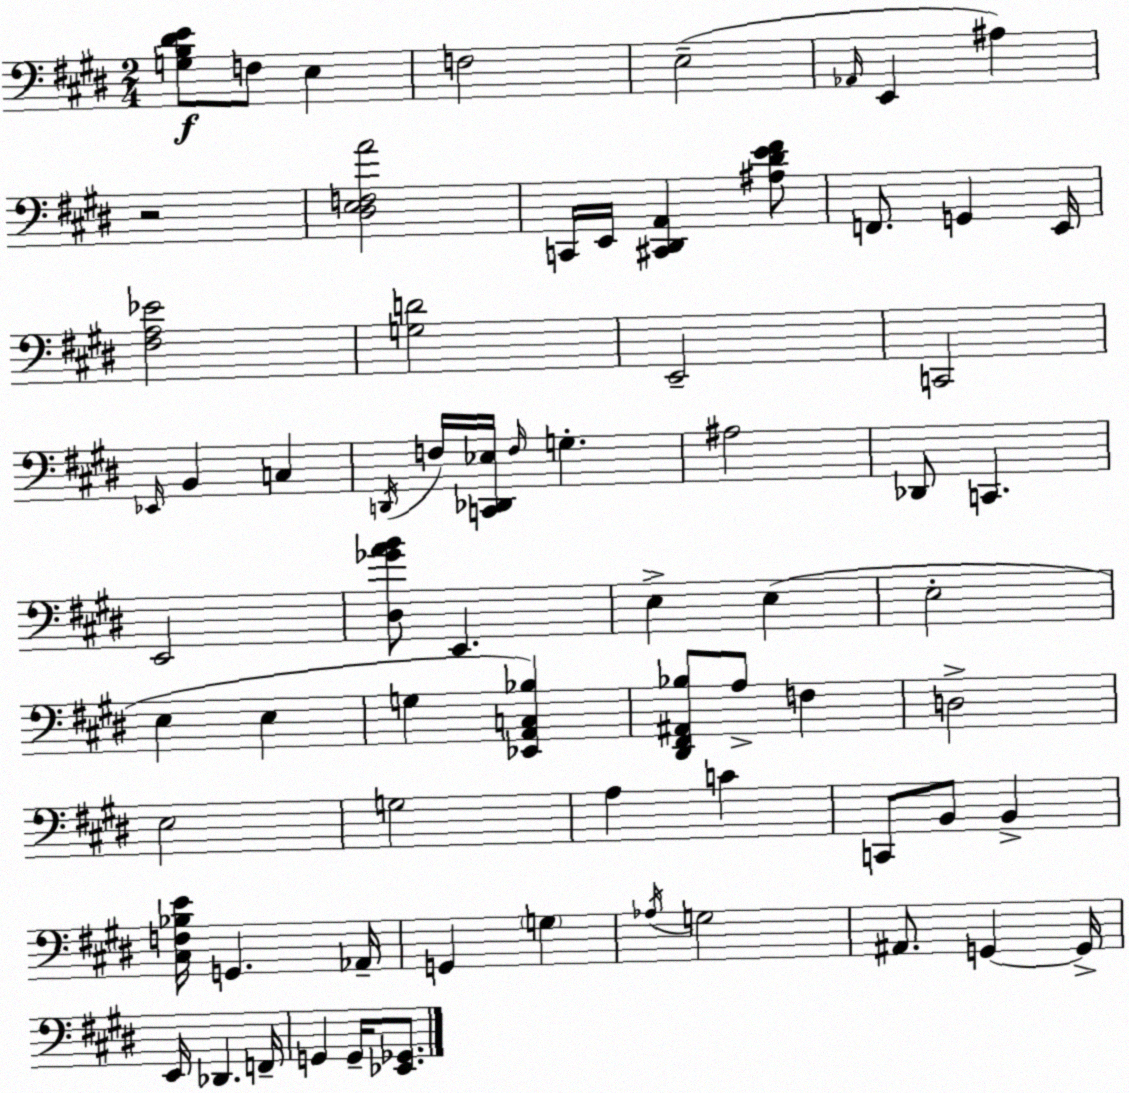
X:1
T:
M:2/4
L:1/8
K:E clef=bass
!f![=G,B,DE] =F, E,2 | =F,4 | (!tenuto!E,4 | {_A,,/2} E,,2 ^A,2) |
z4 | [D,E,=F,A]4 | =C,,/2 E,,/2 [^C,,D,,A,,]2 [^A,DEF] | =F,,3/2 =G,,2 E,,/2 |
[F,A,_E]4 | [=G,=D]4 | !tenuto!E,,4 | =C,,4 |
{_E,,/2} B,,2 =C,2 | {/=D,,/2} =F,/2 [=C,,_D,,_E,]/2 {=F,/2} .=G,3 | ^A,4 | _D,, =C,,3 |
E,,4 | [D,_GAB] E,,3 | !accent!E,2 (E,2 | .E,4 |
E,2 E,2 | =G,2 [_E,,A,,=C,_B,]2) | [D,,F,,^A,,_B,] !accent!=A, =F,2 | !accent!=D,4 |
E,4 | =G,4 | A,2 =C2 | =C,, B,, !accent!B,,2 |
[C,=F,_B,E]/2 =G,,3 !tenuto!_A,,/2 | =G,,2 =G,2 | {/_A,/2} =G,4 | ^A,,3/2 =G,,2- !accent!=G,,/2 |
E,,/2 _D,,3 !tenuto!=F,,/2 | =G,,2 !tenuto!=G,,/2 [_E,,_G,,]3/2 |]